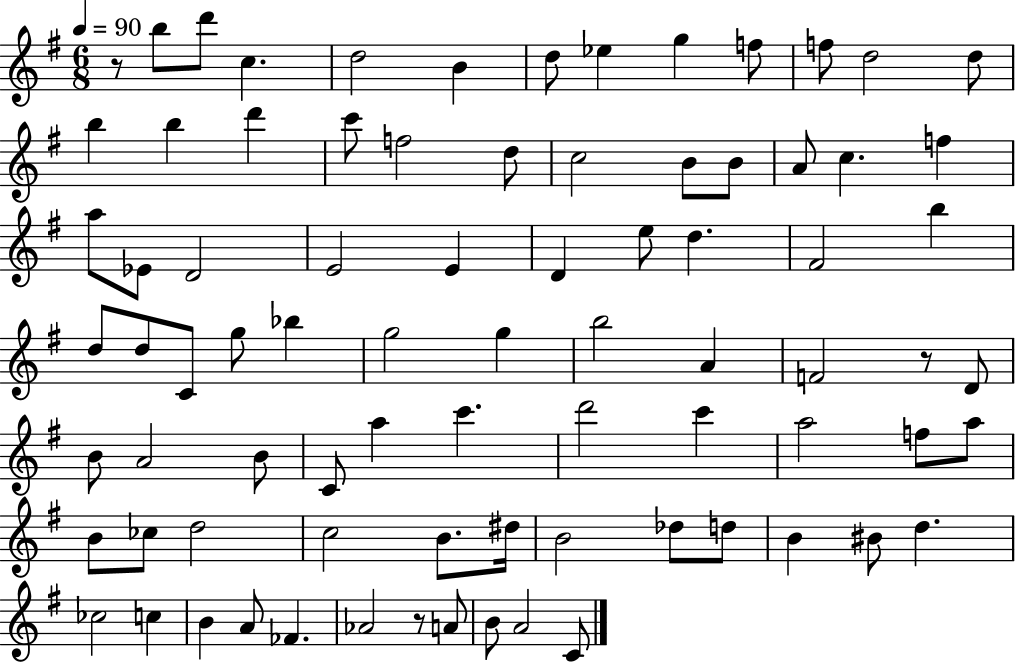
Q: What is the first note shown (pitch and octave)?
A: B5